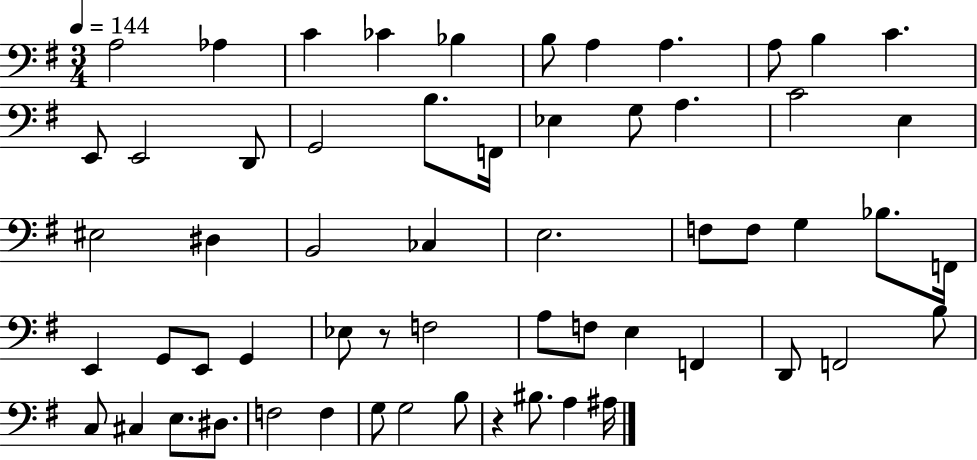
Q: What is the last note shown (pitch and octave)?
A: A#3